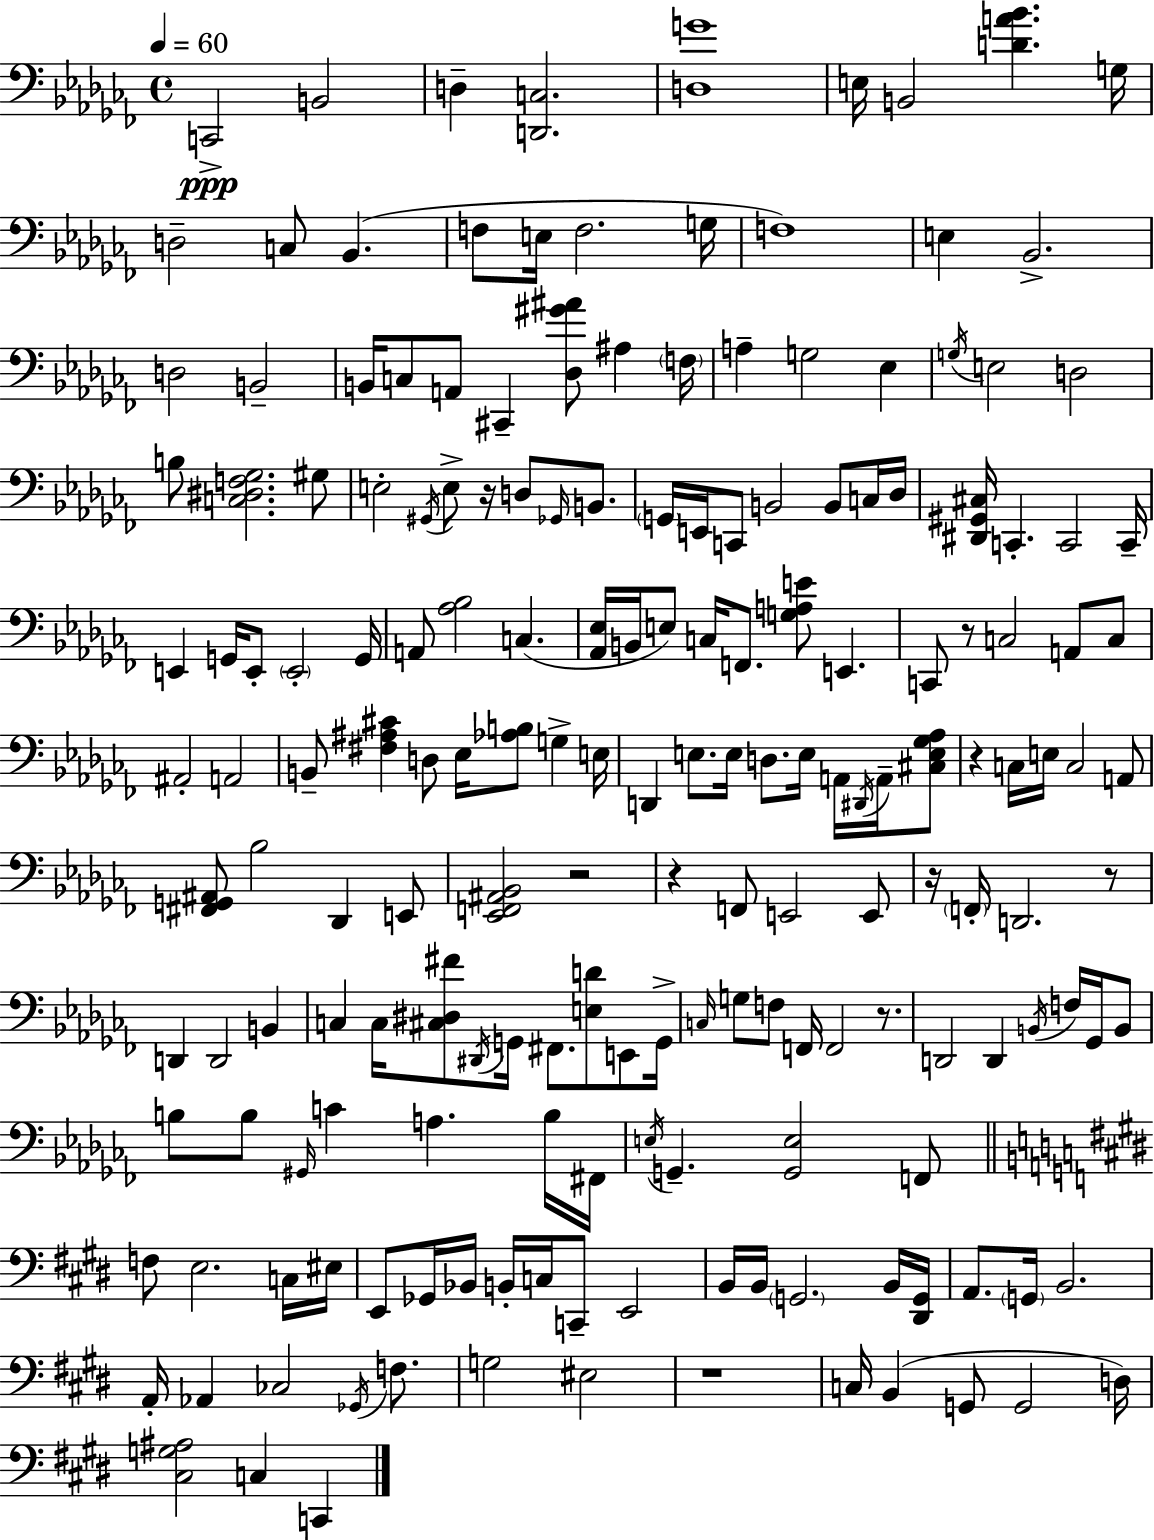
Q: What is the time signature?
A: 4/4